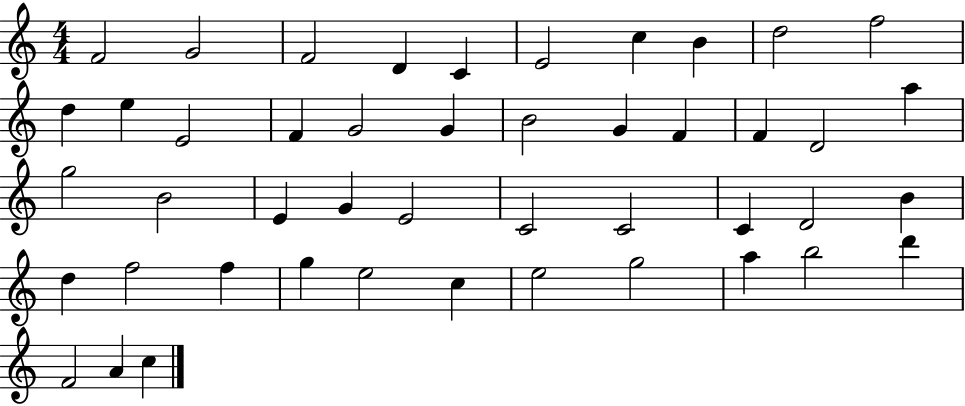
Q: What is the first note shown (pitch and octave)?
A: F4